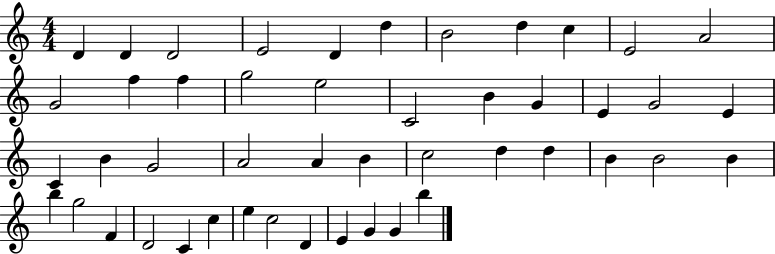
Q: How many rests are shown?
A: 0